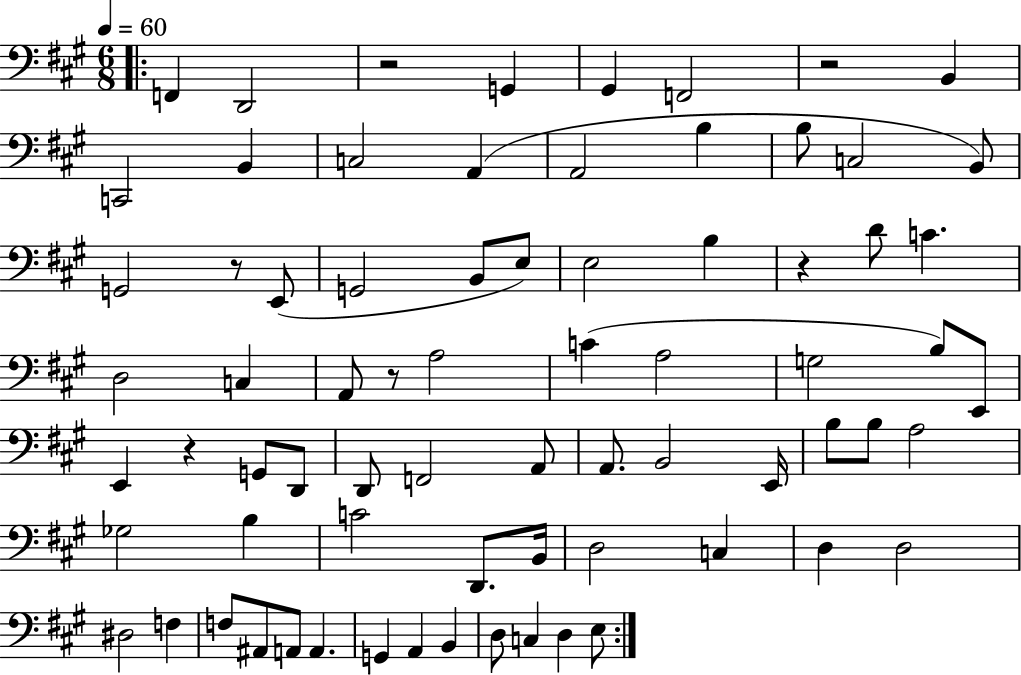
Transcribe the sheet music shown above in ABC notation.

X:1
T:
M:6/8
L:1/8
Q:1/4=60
K:A clef=bass
|: =F,,2 D,,4 | z4 =G,,2 | G,,2 =F,,4 | z4 B,,2 |
=C,,4 B,,2 | =C,4 (A,,2 | A,,4 B,2 | B, =C,4 B,,) |
=G,,4 z (E,, | =G,,4 B,, E,) | E,4 B,2 | z2 D =C3 |
D,4 =C,2 | A,, z A,4 | (=C2 A,4 | =G,4 B,) E,, |
E,,2 z2 =G,, D,, | D,, =F,,4 A,, | A,,3/2 B,,4 E,,/2 | B, B, A,4 |
_G,4 B,2 | =C4 D,,3/2 B,,/2 | D,4 =C,2 | D,2 D,4 |
^D,4 =F,2 | =F, ^A,, =A,, =A,,3 | =G,,2 A,,2 B,,2 | D, =C,2 D,2 E, :|